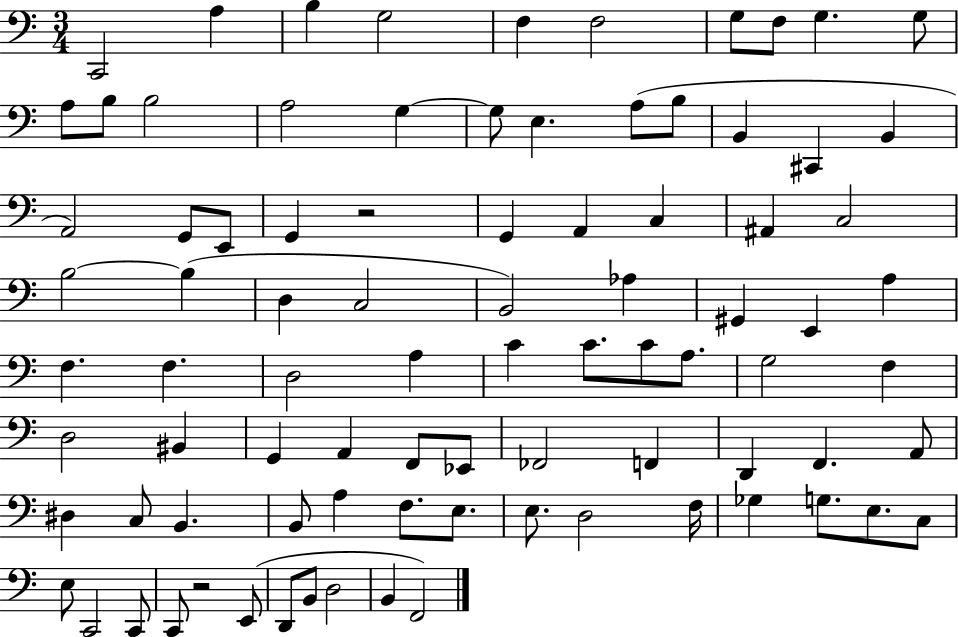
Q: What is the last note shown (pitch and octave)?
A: F2